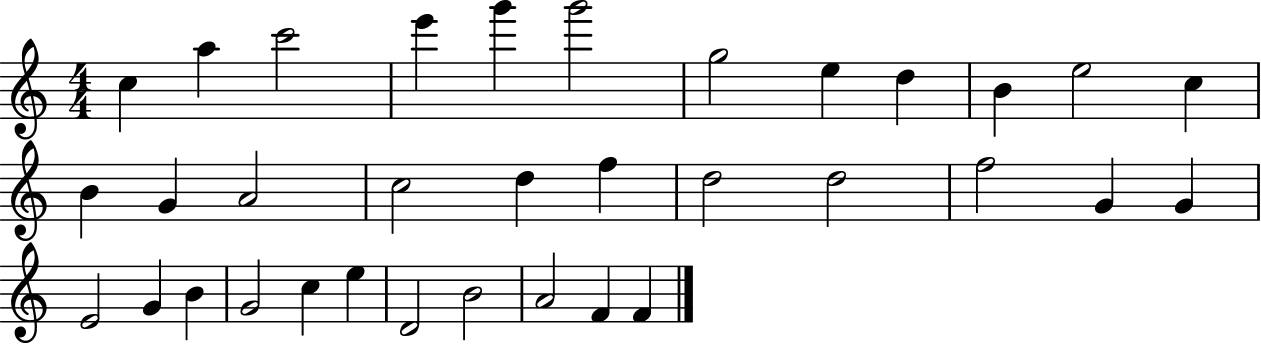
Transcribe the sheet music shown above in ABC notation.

X:1
T:
M:4/4
L:1/8
K:C
c2 a2 c'4 | e'2 g'2 g'4 | g4 e2 d2 | B2 e4 c2 |
B2 G2 A4 | c4 d2 f2 | d4 d4 | f4 G2 G2 |
E4 G2 B2 | G4 c2 e2 | D4 B4 | A4 F2 F2 |]